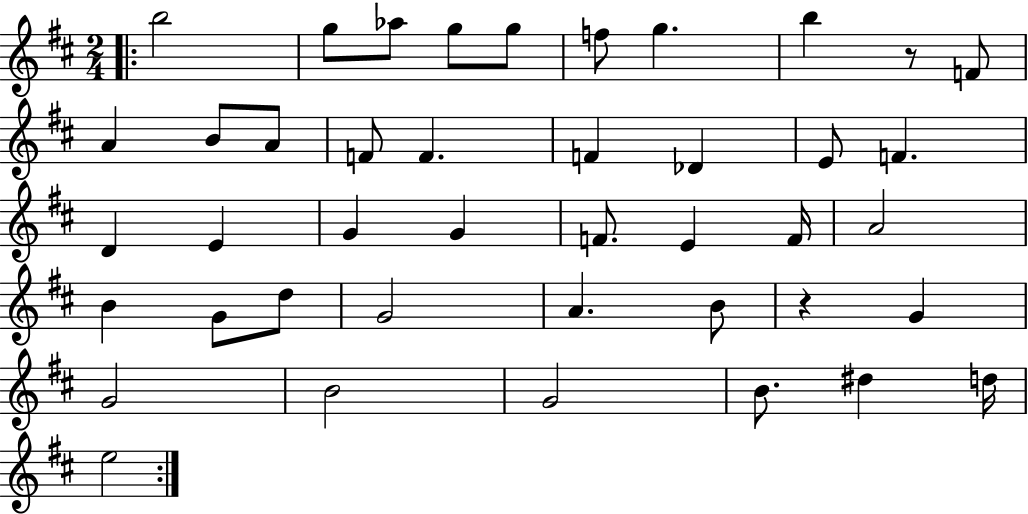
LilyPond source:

{
  \clef treble
  \numericTimeSignature
  \time 2/4
  \key d \major
  \repeat volta 2 { \bar ".|:" b''2 | g''8 aes''8 g''8 g''8 | f''8 g''4. | b''4 r8 f'8 | \break a'4 b'8 a'8 | f'8 f'4. | f'4 des'4 | e'8 f'4. | \break d'4 e'4 | g'4 g'4 | f'8. e'4 f'16 | a'2 | \break b'4 g'8 d''8 | g'2 | a'4. b'8 | r4 g'4 | \break g'2 | b'2 | g'2 | b'8. dis''4 d''16 | \break e''2 | }
}